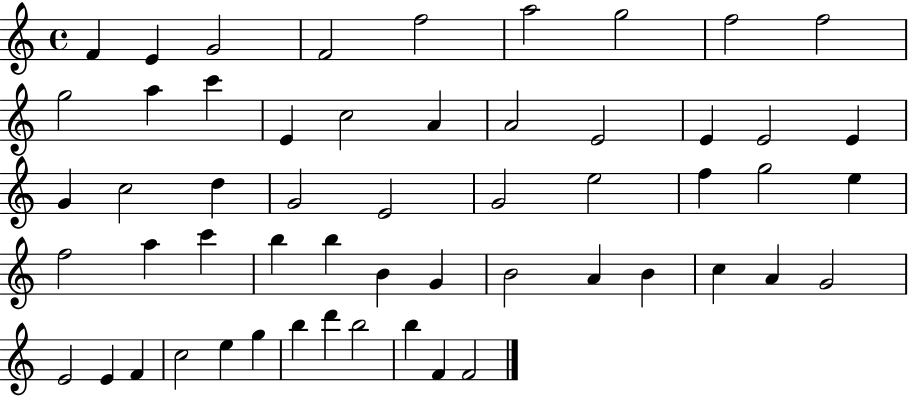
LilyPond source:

{
  \clef treble
  \time 4/4
  \defaultTimeSignature
  \key c \major
  f'4 e'4 g'2 | f'2 f''2 | a''2 g''2 | f''2 f''2 | \break g''2 a''4 c'''4 | e'4 c''2 a'4 | a'2 e'2 | e'4 e'2 e'4 | \break g'4 c''2 d''4 | g'2 e'2 | g'2 e''2 | f''4 g''2 e''4 | \break f''2 a''4 c'''4 | b''4 b''4 b'4 g'4 | b'2 a'4 b'4 | c''4 a'4 g'2 | \break e'2 e'4 f'4 | c''2 e''4 g''4 | b''4 d'''4 b''2 | b''4 f'4 f'2 | \break \bar "|."
}